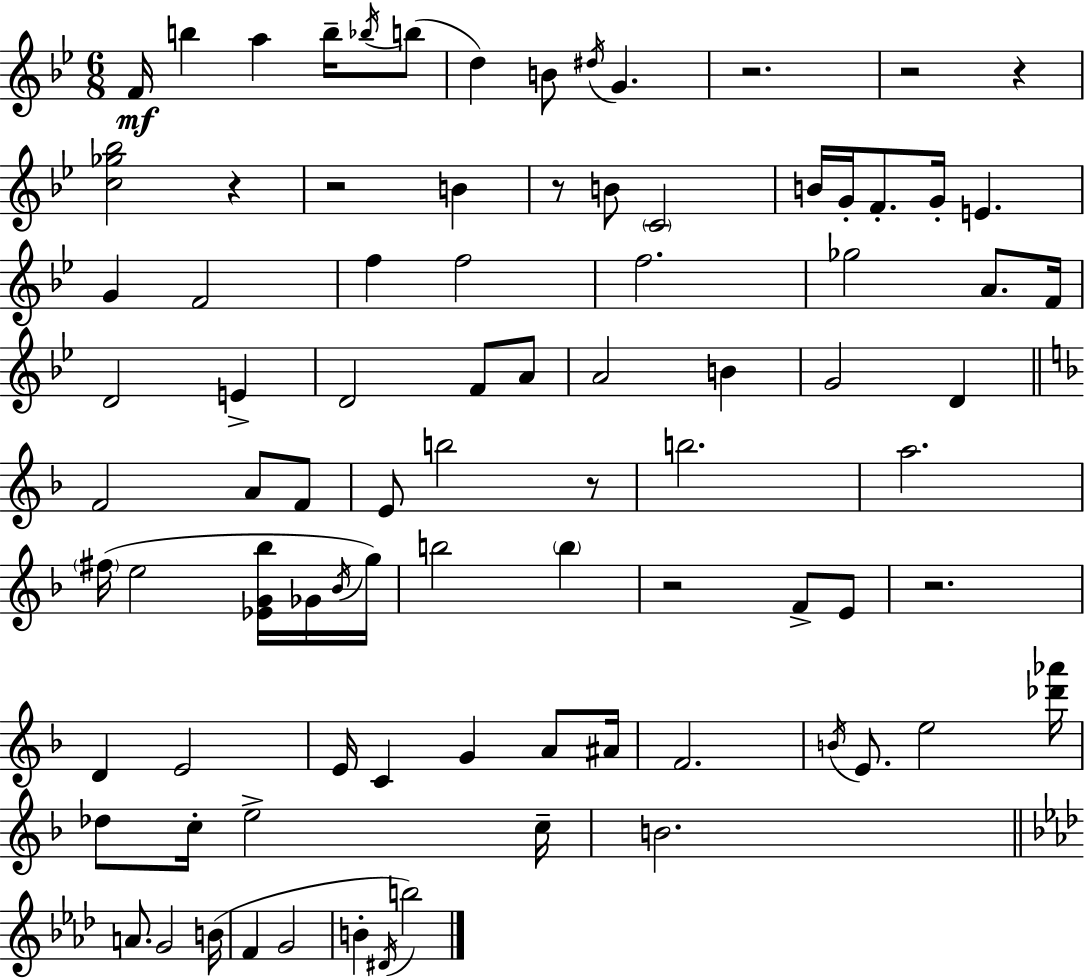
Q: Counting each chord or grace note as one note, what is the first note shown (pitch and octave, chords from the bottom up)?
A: F4